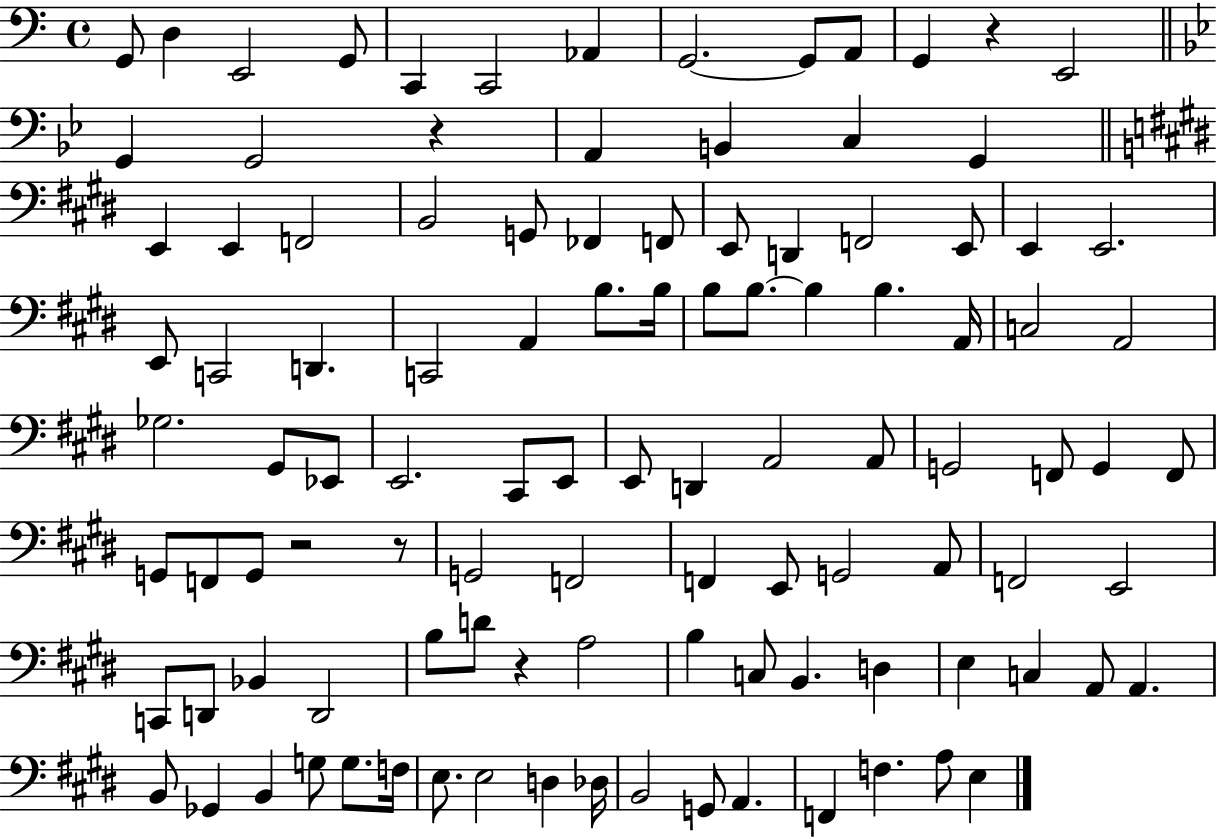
G2/e D3/q E2/h G2/e C2/q C2/h Ab2/q G2/h. G2/e A2/e G2/q R/q E2/h G2/q G2/h R/q A2/q B2/q C3/q G2/q E2/q E2/q F2/h B2/h G2/e Fb2/q F2/e E2/e D2/q F2/h E2/e E2/q E2/h. E2/e C2/h D2/q. C2/h A2/q B3/e. B3/s B3/e B3/e. B3/q B3/q. A2/s C3/h A2/h Gb3/h. G#2/e Eb2/e E2/h. C#2/e E2/e E2/e D2/q A2/h A2/e G2/h F2/e G2/q F2/e G2/e F2/e G2/e R/h R/e G2/h F2/h F2/q E2/e G2/h A2/e F2/h E2/h C2/e D2/e Bb2/q D2/h B3/e D4/e R/q A3/h B3/q C3/e B2/q. D3/q E3/q C3/q A2/e A2/q. B2/e Gb2/q B2/q G3/e G3/e. F3/s E3/e. E3/h D3/q Db3/s B2/h G2/e A2/q. F2/q F3/q. A3/e E3/q